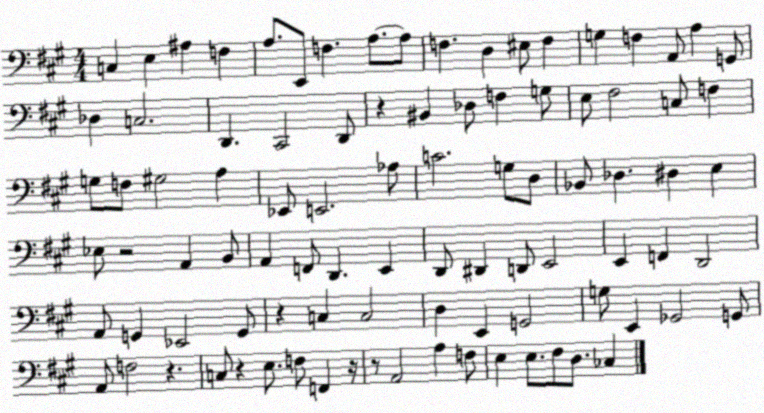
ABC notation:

X:1
T:
M:4/4
L:1/8
K:A clef=bass
=C,2 E,2 ^A,2 =F,2 | A,3/2 E,, =F,3 A,3/2- A, | =F,3 D,2 ^E, =F,2 | =G,2 =F,2 A,, A,2 =G,, |
_D,2 =C,6 | D,,3 C,,4 D,, | z2 ^B,,2 _D, =F,2 =G, | E, F,4 =C, =F,2 |
=G, =F, ^G,4 A,2 | _E,, =E,,6 _A, | =C6 =G, D, | _B,, _D,3 ^D,2 E,2 |
_E, z4 A,,2 B,, | A,,2 =F,, D,,3 E,,2 | D,, ^D,,2 =D,, E,,4 | E,,2 =F,,2 D,,4 |
A,, =G,,2 _E,,4 =G,, | z2 =C,2 =C,4 | D,2 E,,2 =G,,4 | =G, E,,2 _G,,4 =G,, |
A,, =F,4 z3 | =C, z2 E,3/2 =F, =F,,2 z/2 | z A,,4 A,2 =F, | E,2 E,3/2 F, D,3/2 _C,2 |]